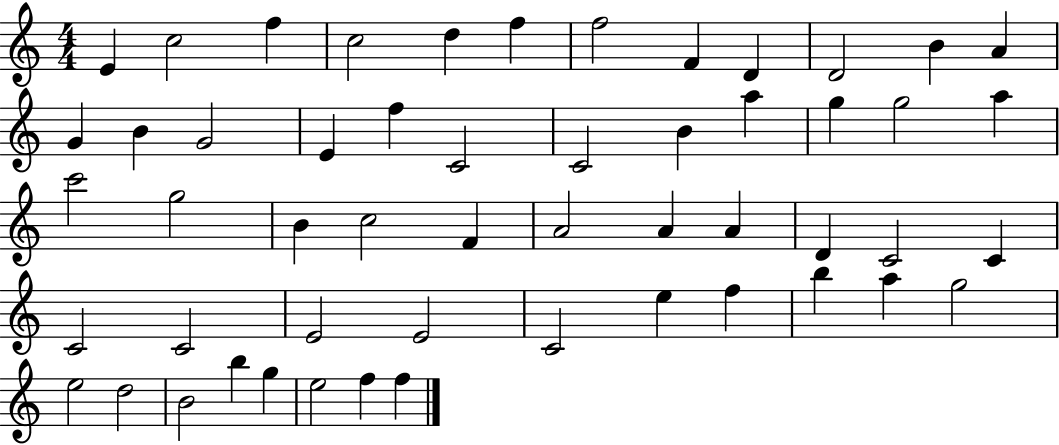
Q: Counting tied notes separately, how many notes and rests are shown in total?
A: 53